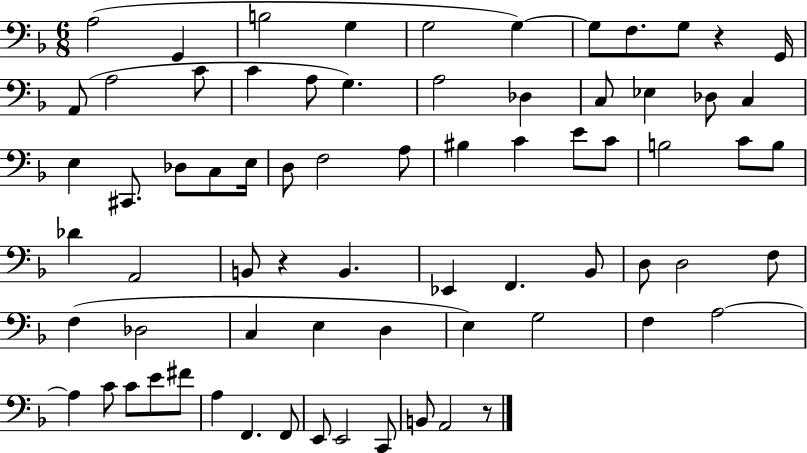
A3/h G2/q B3/h G3/q G3/h G3/q G3/e F3/e. G3/e R/q G2/s A2/e A3/h C4/e C4/q A3/e G3/q. A3/h Db3/q C3/e Eb3/q Db3/e C3/q E3/q C#2/e. Db3/e C3/e E3/s D3/e F3/h A3/e B#3/q C4/q E4/e C4/e B3/h C4/e B3/e Db4/q A2/h B2/e R/q B2/q. Eb2/q F2/q. Bb2/e D3/e D3/h F3/e F3/q Db3/h C3/q E3/q D3/q E3/q G3/h F3/q A3/h A3/q C4/e C4/e E4/e F#4/e A3/q F2/q. F2/e E2/e E2/h C2/e B2/e A2/h R/e